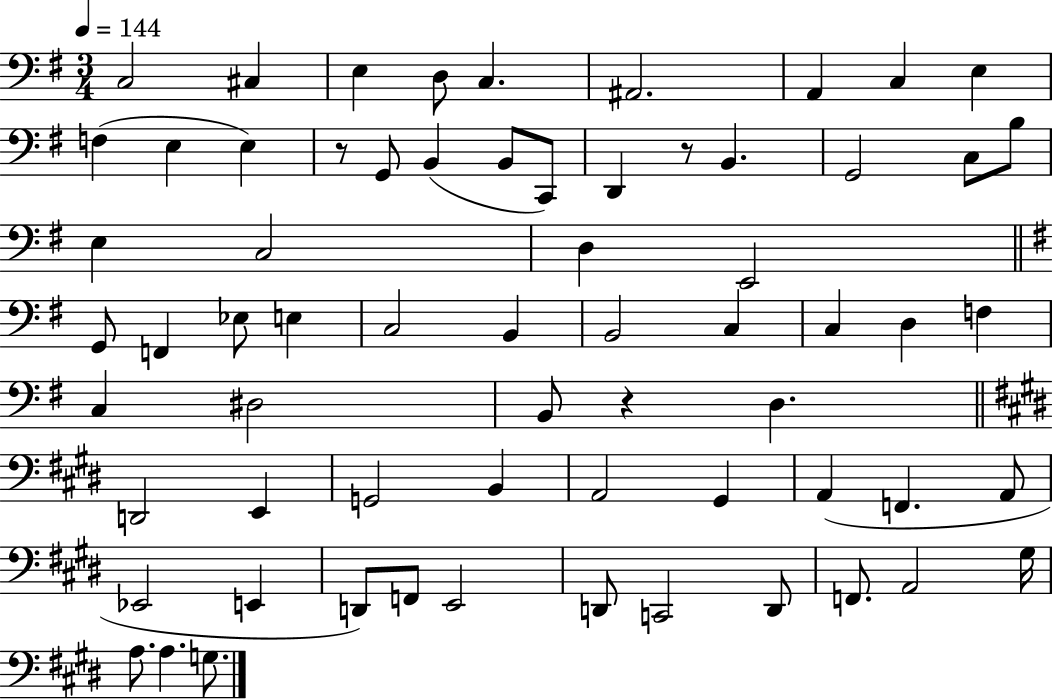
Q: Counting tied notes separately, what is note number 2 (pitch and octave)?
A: C#3